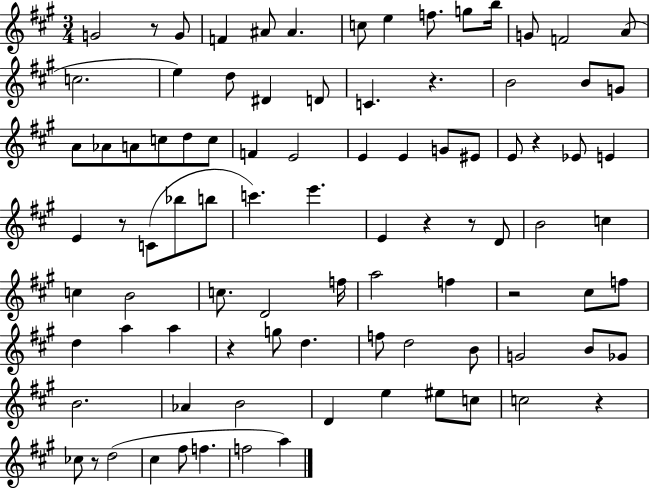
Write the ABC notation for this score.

X:1
T:
M:3/4
L:1/8
K:A
=G4 z =G | =F2 ^A ^A3 | =c e2 =f3/2 =g b/2 | =G =F4 (A |
=c6 | e2) d ^D2 =D | =C3 z3 | B4 B =G |
A _A =A =c d =c | =F2 E4 | E2 E2 =G ^E | E z2 _E =E2 |
E2 z (=C _b =b | =c'3) e'3 | E2 z2 z D | B4 =c2 |
=c2 B4 | =c3/2 D4 =f/2 | a4 =f2 | z4 c =f |
d2 a2 a2 | z2 =g d3 | =f d4 B | =G4 B _G |
B6 | _A2 B4 | D2 e2 ^e =c | =c4 z2 |
_c z (d4 | c2 f =f3 | =f4 a2) |]